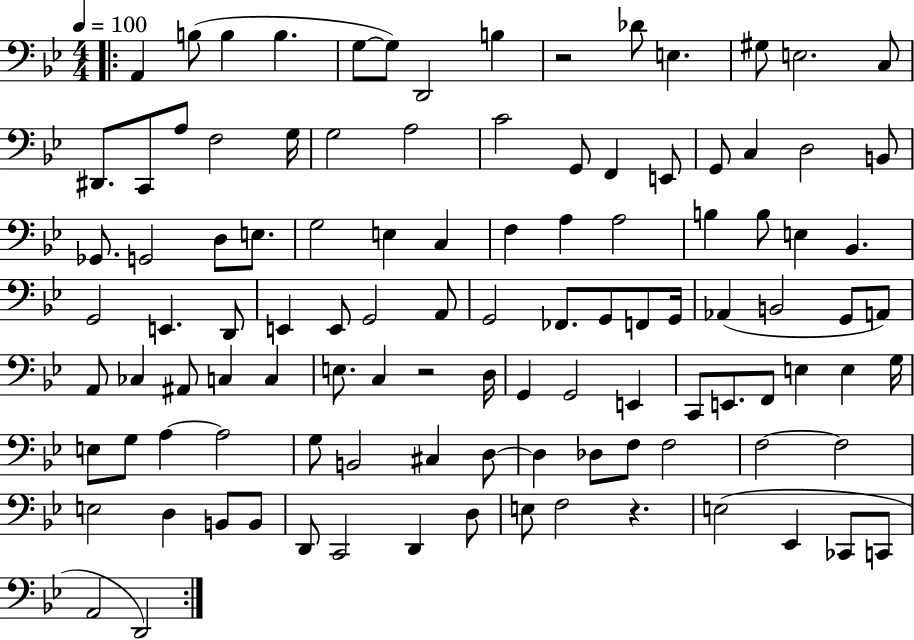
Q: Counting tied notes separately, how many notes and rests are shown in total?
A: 108